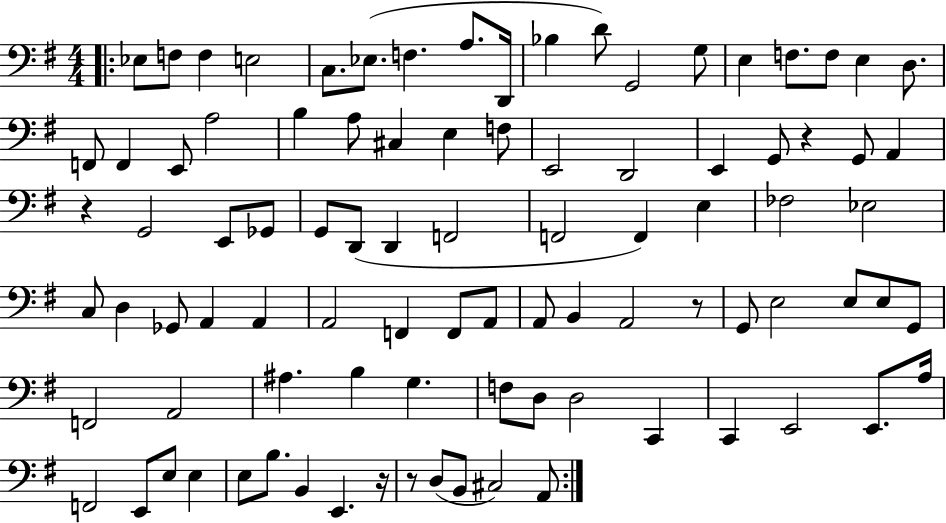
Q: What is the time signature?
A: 4/4